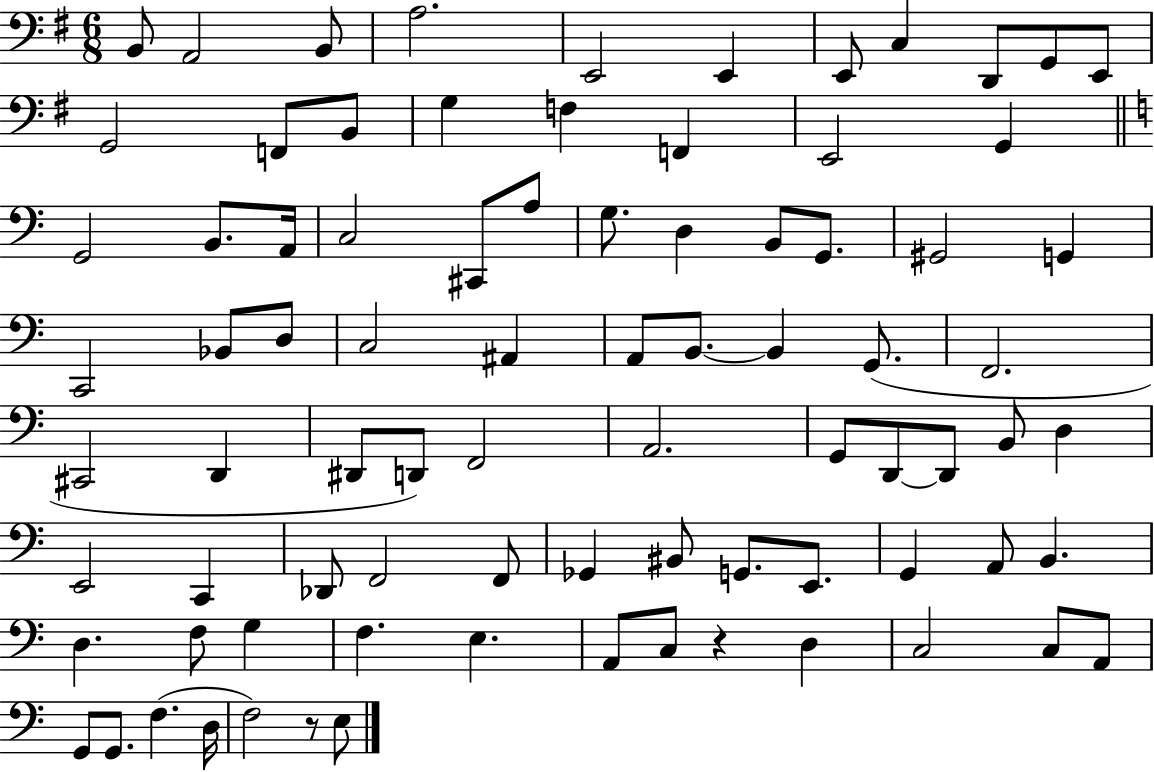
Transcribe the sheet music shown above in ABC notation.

X:1
T:
M:6/8
L:1/8
K:G clef=bass
B,, A,,4 B,, | A,6 | E,,4 E,,2 | E,, C,2 D,, G,, E,, |
G,,4 =F,, B,, | G,2 =F,2 =F,,2 | E,,4 G,,2 ||
K:C clef=bass
G,,4 B,,3/2 A,,/2 | C,4 ^C,, A, | G,3/2 D,2 B,, G,,3/2 | ^G,,4 =G,,2 |
C,,4 _B,, D, | C,4 ^A,,2 | A,, B,,3/2- B,,2 (G,,3/2 | F,,6 |
^C,,4 D,,2 | ^D,, =D,,) F,,4 | A,,6 | G,, D,,- D,, B,, D,2 |
E,,4 C,,2 | _D,, F,,4 F,, | _G,,2 ^B,, =G,,3/2 E,,3/2 | G,,2 A,, B,,3 |
D,3 F, G,2 | F,3 E,3 | A,, C, z2 D,2 | C,4 C, A,, |
G,, G,,3/2 (F,3 D,/2 | F,4) z E, |]